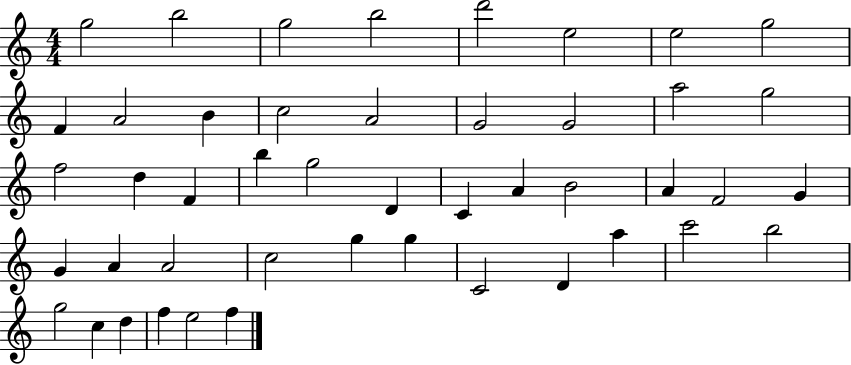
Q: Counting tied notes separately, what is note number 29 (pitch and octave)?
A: G4